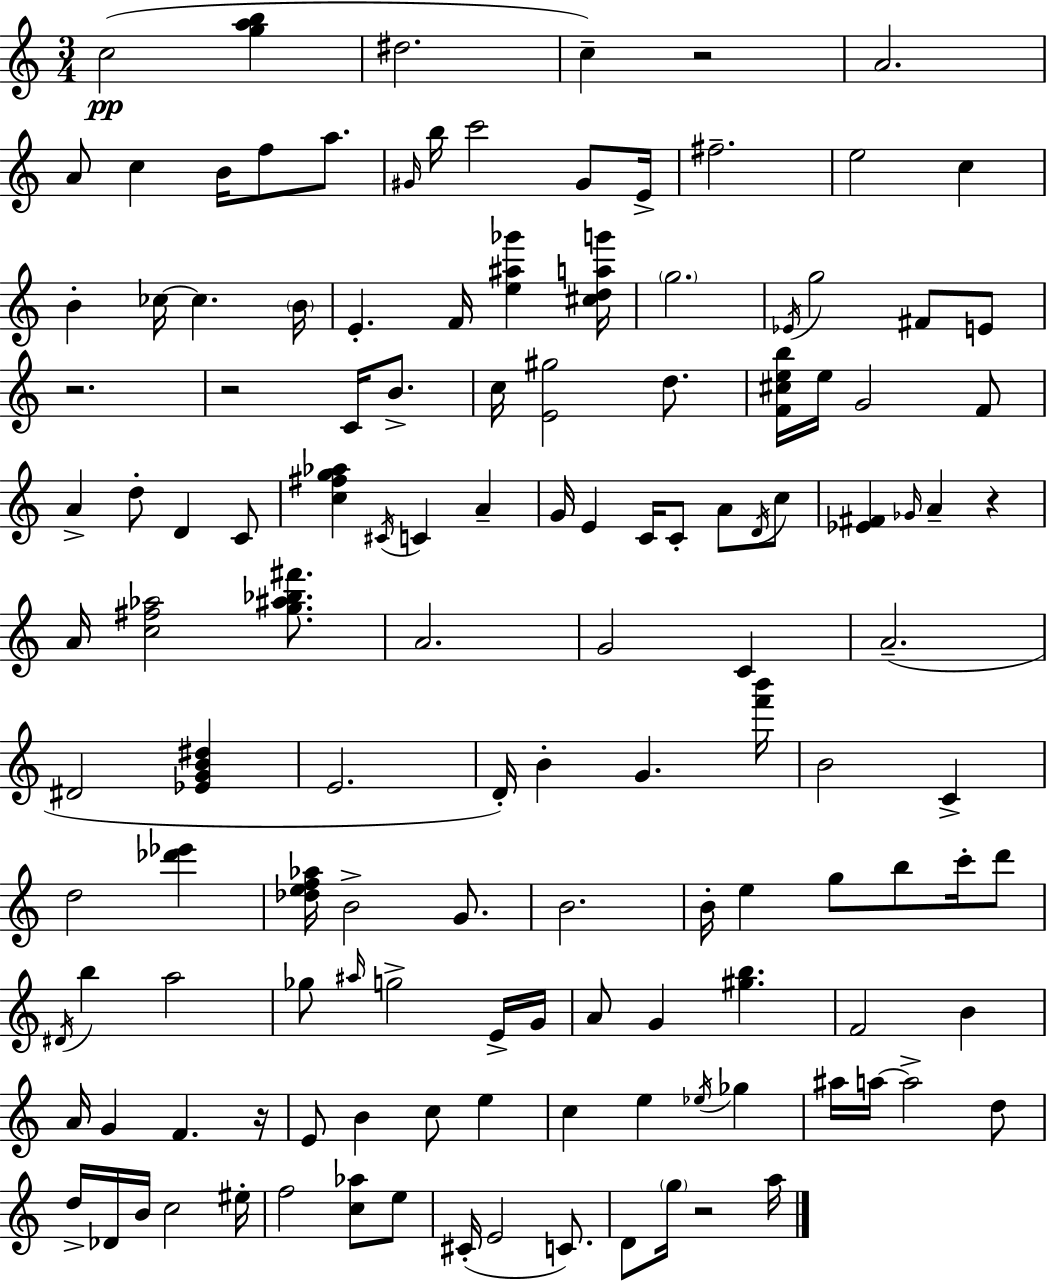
X:1
T:
M:3/4
L:1/8
K:Am
(!pp!c4 [gab]2 | ^d6 | !tenuto!c2) z4 | A6 |
A c2 B/2 f a3/2 | {^G/2} b/2 c'4 ^G !accent!E/2 | !tenuto!^f6 | e4 c2 |
.B2 _c/2- _c3 B/2 | .E3 F/2 [e^a_g']2 [^cd=a=g']/2 | g6 | {/_E/2} g4 ^F =E |
z6 | z4 C/2 !accent!B3/2 | c/2 [E^g]4 d3/2 | [F^ceb]/2 e/2 G4 F |
!accent!A2 .d D2 C | [c^fg_a]2 {/^C/2} =C2 !tenuto!=A2 | G/2 E2 C/2 .C A {/D/2} c | [_E^F]2 {_G/2} !tenuto!A2 z2 |
A/2 [c^f_a]4 [g^a_b^f']3/2 | A6 | G4 C2 | (!tenuto!A6 |
^D4 [_EGB^d]2 | E6 | .D/2) .B2 G3 [f'b']/2 | B4 !accent!C2 |
d4 [_d'_e']2 | [_def_a]/2 !accent!B4 G3/2 | B6 | .B/2 e2 g b .c'/2 d' |
{/^D/2} b2 a4 | _g {^a/2} !accent!=g4 !accent!E/2 =G/2 | A G2 [^gb]3 | F4 B2 |
A/2 G2 F3 z/2 | E B2 c e2 | c2 e2 {/_e/2} _g2 | ^a/2 =a/2- !accent!=a4 d |
!accent!d/2 _D/2 B/2 c4 .^e/2 | f4 [c_a] e | (.^C/2 E4 =C3/2) | D g/2 z4 a/2 |]